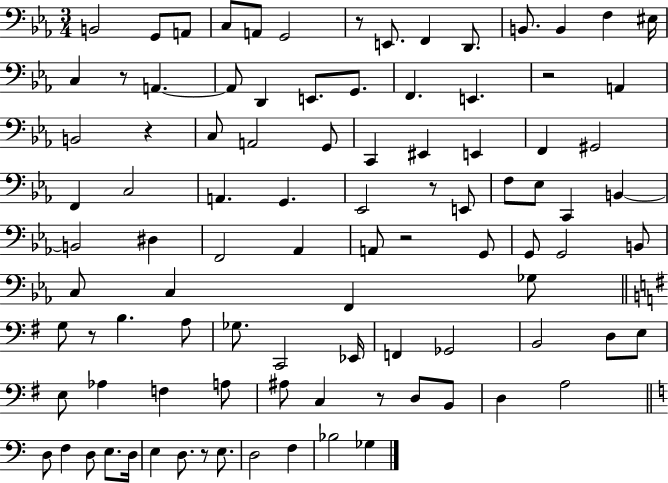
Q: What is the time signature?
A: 3/4